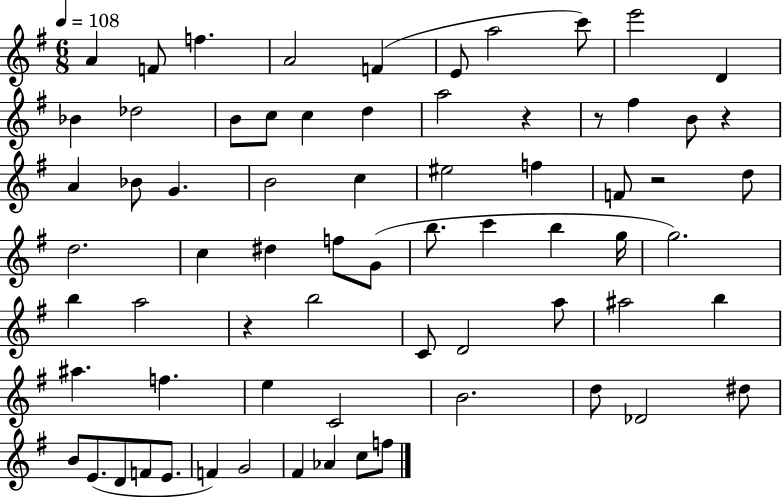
A4/q F4/e F5/q. A4/h F4/q E4/e A5/h C6/e E6/h D4/q Bb4/q Db5/h B4/e C5/e C5/q D5/q A5/h R/q R/e F#5/q B4/e R/q A4/q Bb4/e G4/q. B4/h C5/q E#5/h F5/q F4/e R/h D5/e D5/h. C5/q D#5/q F5/e G4/e B5/e. C6/q B5/q G5/s G5/h. B5/q A5/h R/q B5/h C4/e D4/h A5/e A#5/h B5/q A#5/q. F5/q. E5/q C4/h B4/h. D5/e Db4/h D#5/e B4/e E4/e. D4/e F4/e E4/e. F4/q G4/h F#4/q Ab4/q C5/e F5/e